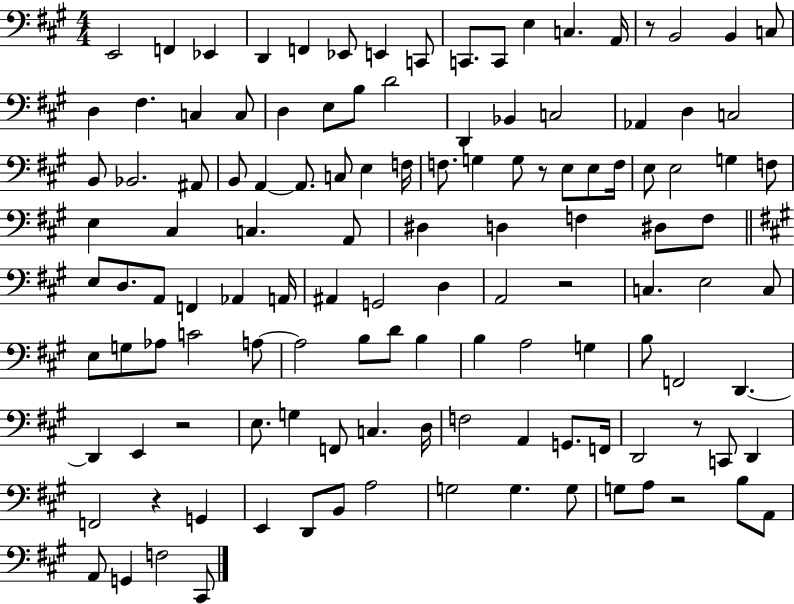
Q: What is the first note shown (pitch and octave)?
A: E2